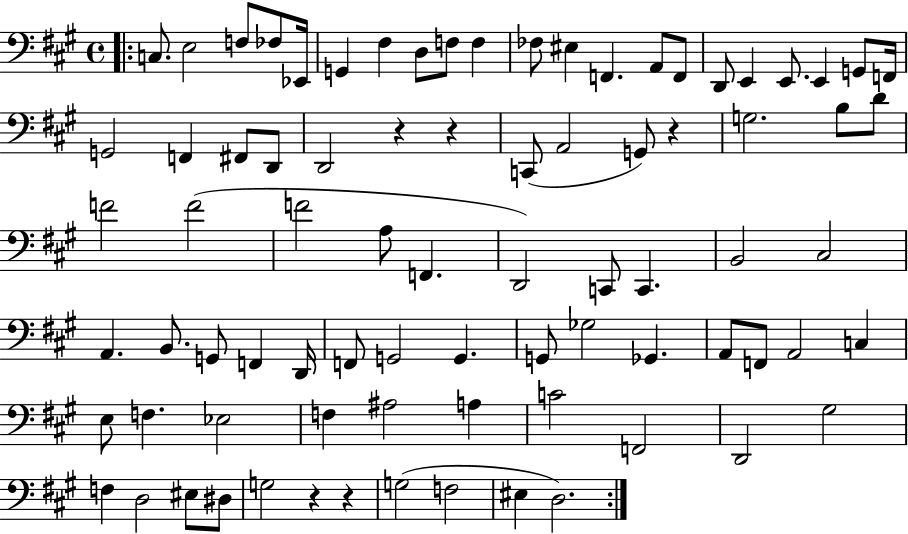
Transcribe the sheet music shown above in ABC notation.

X:1
T:
M:C
L:1/8
K:A clef=bass
|: =C,3/2 E,4 =F, _F, _E,,/2 | =G,,2 F,2 D, =F, =F,2 | _F, ^E,2 =F,,3 A,, =F,, | D,, E,,2 E,,3/2 E,,2 =G,, =F,,/2 |
=G,,4 =F,,2 ^F,, D,, | D,,4 z2 z2 | (=C,, A,,4 =G,,) z2 | =G,6 B, D |
=F4 (=F4 | =F4 A, =F,,3 | D,,4) =C,, =C,,3 | B,,4 C,4 |
A,,3 B,,3/2 =G,, =F,,2 D,,/2 | =F,, =G,,4 =G,,3 | =G,, _G,4 _G,,3 | A,, =F,, A,,4 =C,2 |
E, =F,3 _E,4 | =F,2 ^A,4 =A,2 | =C4 =F,,4 | D,,4 G,4 |
=F,2 D,4 ^E, ^D, | =G,4 z2 z2 | (=G,4 =F,4 | ^E,2 D,6) :|